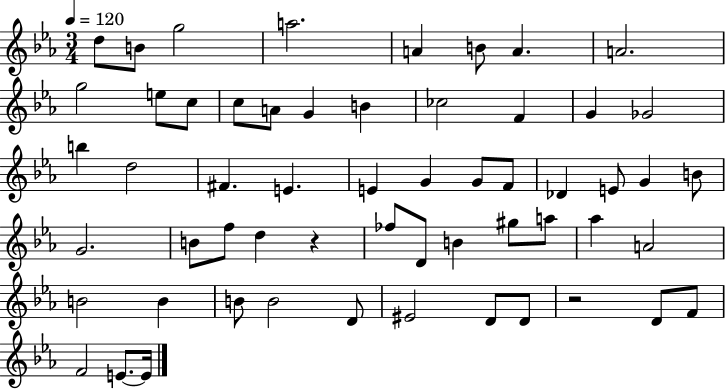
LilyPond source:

{
  \clef treble
  \numericTimeSignature
  \time 3/4
  \key ees \major
  \tempo 4 = 120
  d''8 b'8 g''2 | a''2. | a'4 b'8 a'4. | a'2. | \break g''2 e''8 c''8 | c''8 a'8 g'4 b'4 | ces''2 f'4 | g'4 ges'2 | \break b''4 d''2 | fis'4. e'4. | e'4 g'4 g'8 f'8 | des'4 e'8 g'4 b'8 | \break g'2. | b'8 f''8 d''4 r4 | fes''8 d'8 b'4 gis''8 a''8 | aes''4 a'2 | \break b'2 b'4 | b'8 b'2 d'8 | eis'2 d'8 d'8 | r2 d'8 f'8 | \break f'2 e'8.~ e'16 | \bar "|."
}